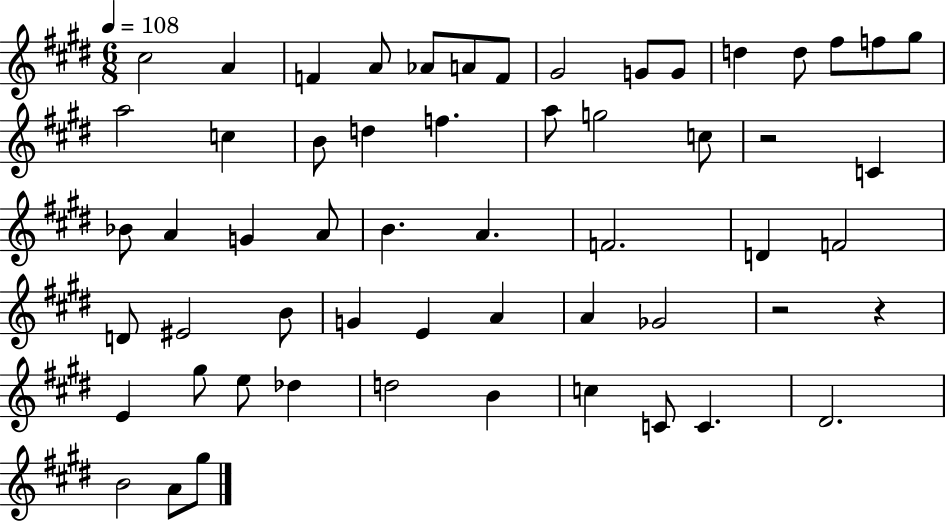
{
  \clef treble
  \numericTimeSignature
  \time 6/8
  \key e \major
  \tempo 4 = 108
  cis''2 a'4 | f'4 a'8 aes'8 a'8 f'8 | gis'2 g'8 g'8 | d''4 d''8 fis''8 f''8 gis''8 | \break a''2 c''4 | b'8 d''4 f''4. | a''8 g''2 c''8 | r2 c'4 | \break bes'8 a'4 g'4 a'8 | b'4. a'4. | f'2. | d'4 f'2 | \break d'8 eis'2 b'8 | g'4 e'4 a'4 | a'4 ges'2 | r2 r4 | \break e'4 gis''8 e''8 des''4 | d''2 b'4 | c''4 c'8 c'4. | dis'2. | \break b'2 a'8 gis''8 | \bar "|."
}